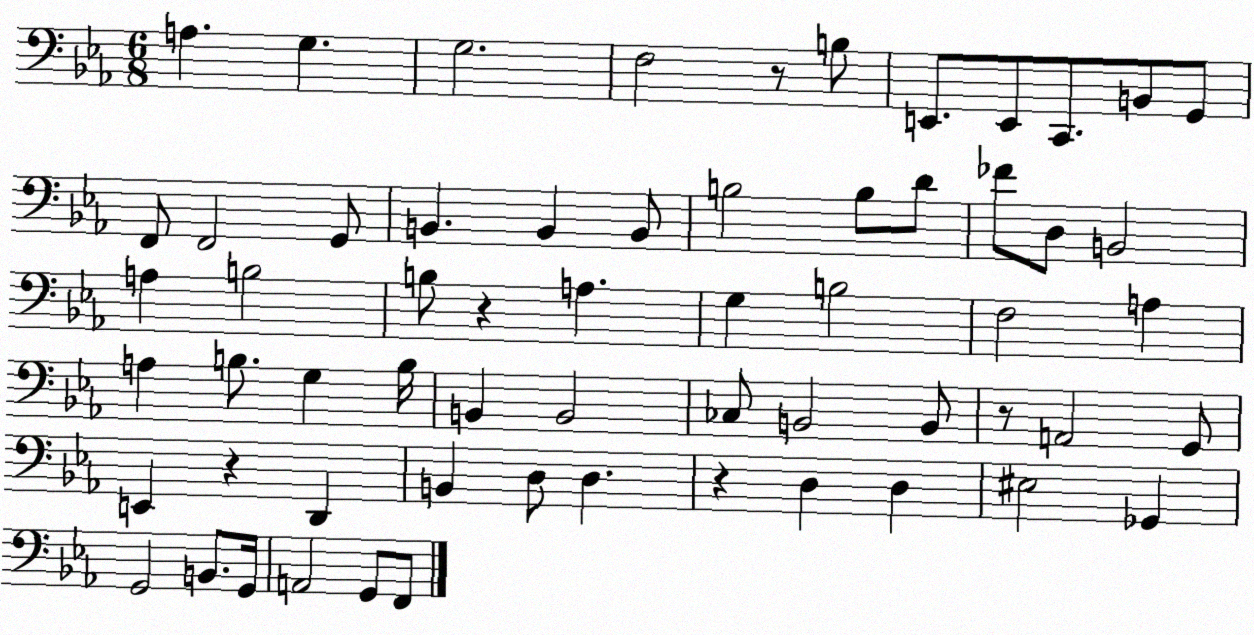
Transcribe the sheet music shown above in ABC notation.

X:1
T:
M:6/8
L:1/8
K:Eb clef=bass
=A,3 G,3 | G,6 | F,4 z =B, | =E,,3/2 =E,, C,,3/2 =B,, G,, |
F,, F,,4 G,, | =B,,3 =B,,2 =B,, | =B,4 =B, D | _F D, =B,,4 |
=A,2 =B,4 | =B, z2 =A,3 | G,2 =B,4 | F,4 =A,2 |
=A,2 =B,3/2 G,2 =B,/2 | =B,,2 =B,,4 | _C, =B,,4 =B,, | z =A,,4 G,, |
=E,,2 z2 D,,2 | =B,,2 D, D,3 | z2 D,2 D,2 | ^E,4 _G,,2 |
G,,4 =B,,3/2 G,,/2 | =A,,4 G,, F,, |]